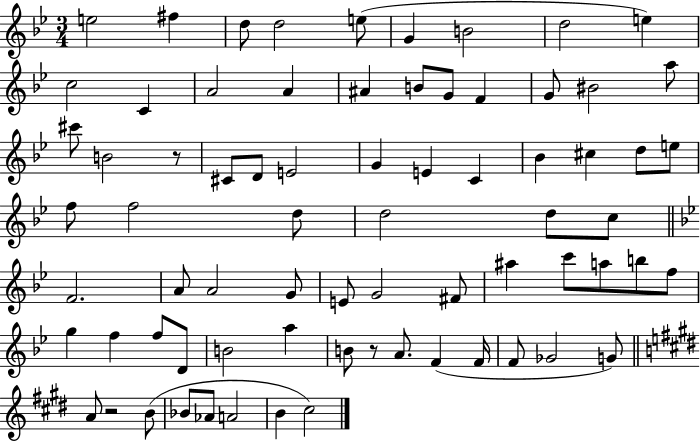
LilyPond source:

{
  \clef treble
  \numericTimeSignature
  \time 3/4
  \key bes \major
  e''2 fis''4 | d''8 d''2 e''8( | g'4 b'2 | d''2 e''4) | \break c''2 c'4 | a'2 a'4 | ais'4 b'8 g'8 f'4 | g'8 bis'2 a''8 | \break cis'''8 b'2 r8 | cis'8 d'8 e'2 | g'4 e'4 c'4 | bes'4 cis''4 d''8 e''8 | \break f''8 f''2 d''8 | d''2 d''8 c''8 | \bar "||" \break \key g \minor f'2. | a'8 a'2 g'8 | e'8 g'2 fis'8 | ais''4 c'''8 a''8 b''8 f''8 | \break g''4 f''4 f''8 d'8 | b'2 a''4 | b'8 r8 a'8. f'4( f'16 | f'8 ges'2 g'8) | \break \bar "||" \break \key e \major a'8 r2 b'8( | bes'8 aes'8 a'2 | b'4 cis''2) | \bar "|."
}